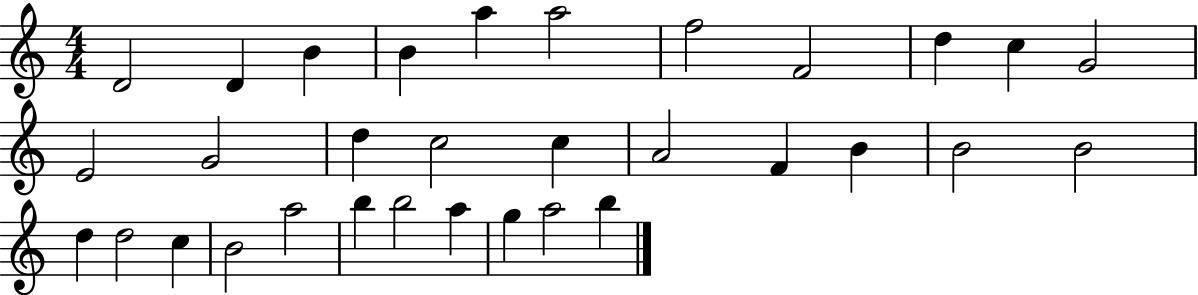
{
  \clef treble
  \numericTimeSignature
  \time 4/4
  \key c \major
  d'2 d'4 b'4 | b'4 a''4 a''2 | f''2 f'2 | d''4 c''4 g'2 | \break e'2 g'2 | d''4 c''2 c''4 | a'2 f'4 b'4 | b'2 b'2 | \break d''4 d''2 c''4 | b'2 a''2 | b''4 b''2 a''4 | g''4 a''2 b''4 | \break \bar "|."
}